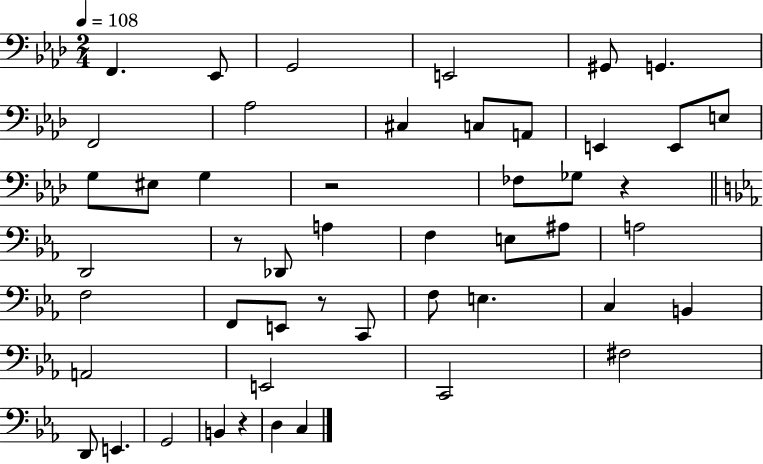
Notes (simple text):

F2/q. Eb2/e G2/h E2/h G#2/e G2/q. F2/h Ab3/h C#3/q C3/e A2/e E2/q E2/e E3/e G3/e E#3/e G3/q R/h Fb3/e Gb3/e R/q D2/h R/e Db2/e A3/q F3/q E3/e A#3/e A3/h F3/h F2/e E2/e R/e C2/e F3/e E3/q. C3/q B2/q A2/h E2/h C2/h F#3/h D2/e E2/q. G2/h B2/q R/q D3/q C3/q